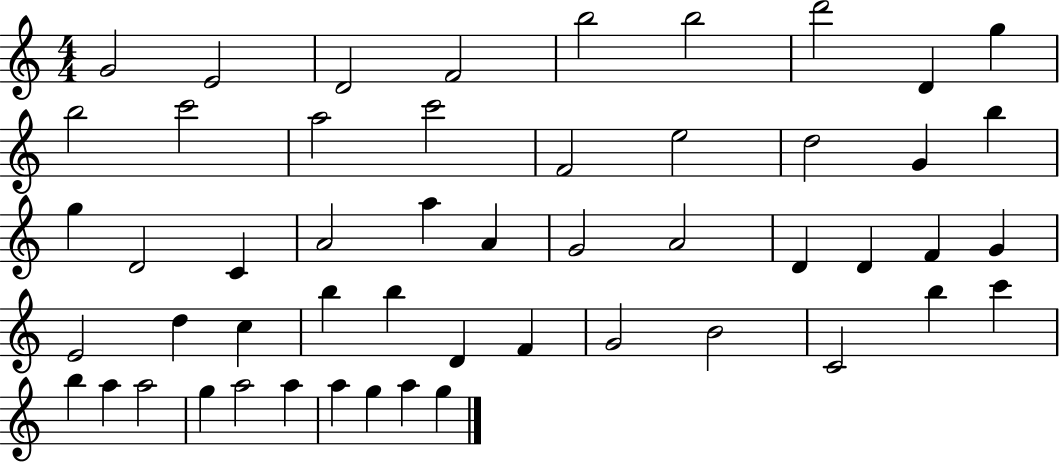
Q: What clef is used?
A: treble